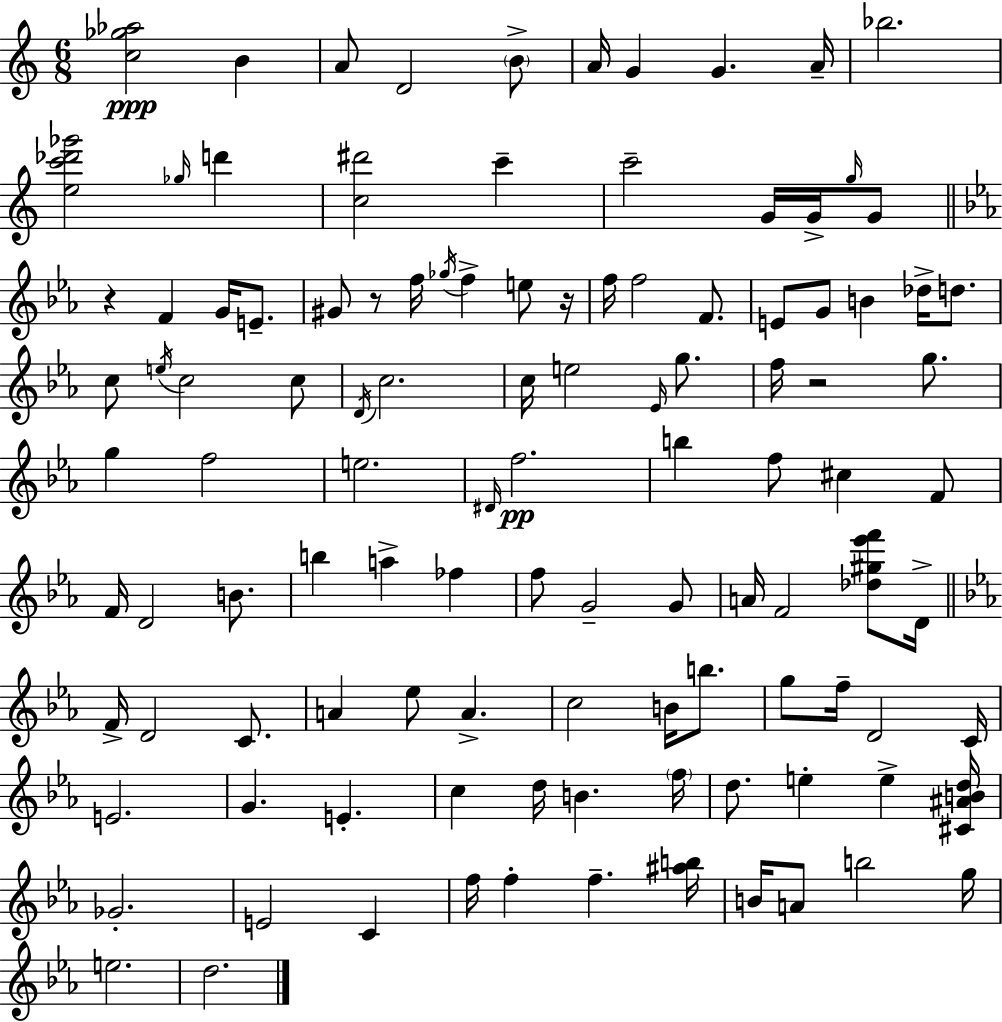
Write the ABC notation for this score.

X:1
T:
M:6/8
L:1/8
K:Am
!ppp![c_g_a]4 B2 | A D4 !accent!B | A/2 G2 G3 !tenuto!A/2 | _b6 |
[ec'_d'_g']4 {_g/2} =d'2 | [c^d']4 !tenuto!c'2 | !tenuto!c'4 G/2 !accent!G/2 {g/2} G ||
K:Eb
z2 F2 G/2 !tenuto!=E3/2 | ^G z f/2 {/_g/2} !accent!f2 =e z/2 | f/2 f4 F3/2 | =E G =B2 !accent!_d/2 =d3/2 |
c {/=e/2} c4 c | {/D/2} c6 | c/2 =e4 {_E/2} g3/2 | f/2 z4 g3/2 |
g2 f4 | =e6 | {^D/2} !pp!f6 | =b2 f ^c2 F |
F/2 D4 =B3/2 | =b2 !accent!=a2 _f2 | f !tenuto!G4 G | =A/2 F4 [_d^ge'f'] !accent!=D/2 ||
K:Cm
!accent!F/2 D4 C3/2 | =A2 e !accent!=A3 | c4 =B/2 =b3/2 | g !tenuto!f/2 D4 C/2 |
=E6 | G3 .=E3 | c2 d/2 =B3 f/2 | d3/2 .=e2 !accent!=e2 [^C^A=Bd]/2 |
._G6 | =E4 C2 | f/2 .f2 !tenuto!f3 [^a=b]/2 | =B/2 =A =b4 g/2 |
=e6 | d6 |]